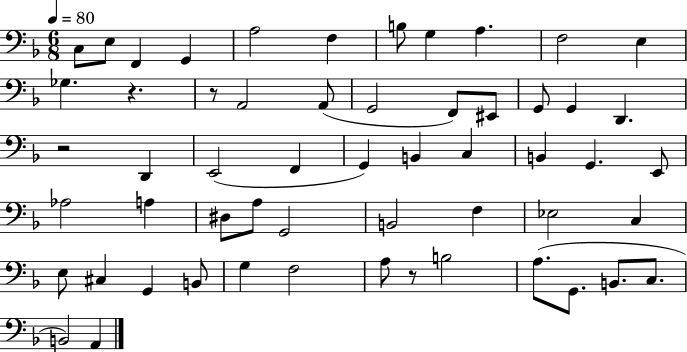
C3/e E3/e F2/q G2/q A3/h F3/q B3/e G3/q A3/q. F3/h E3/q Gb3/q. R/q. R/e A2/h A2/e G2/h F2/e E#2/e G2/e G2/q D2/q. R/h D2/q E2/h F2/q G2/q B2/q C3/q B2/q G2/q. E2/e Ab3/h A3/q D#3/e A3/e G2/h B2/h F3/q Eb3/h C3/q E3/e C#3/q G2/q B2/e G3/q F3/h A3/e R/e B3/h A3/e. G2/e. B2/e. C3/e. B2/h A2/q